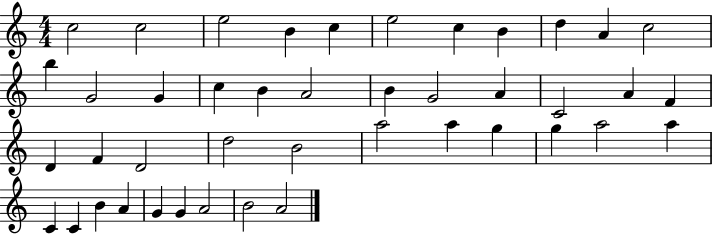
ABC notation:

X:1
T:
M:4/4
L:1/8
K:C
c4 c4 | e4 B2 c2 | e4 c2 B2 | d2 A2 c4 |
b2 G4 G2 | c2 B2 A4 | B2 G4 A2 | C4 A2 F2 |
D2 F2 D4 | d4 B4 | a4 a2 g2 | g2 a4 a2 |
C2 C2 B2 A2 | G2 G2 A4 | B4 A4 |]